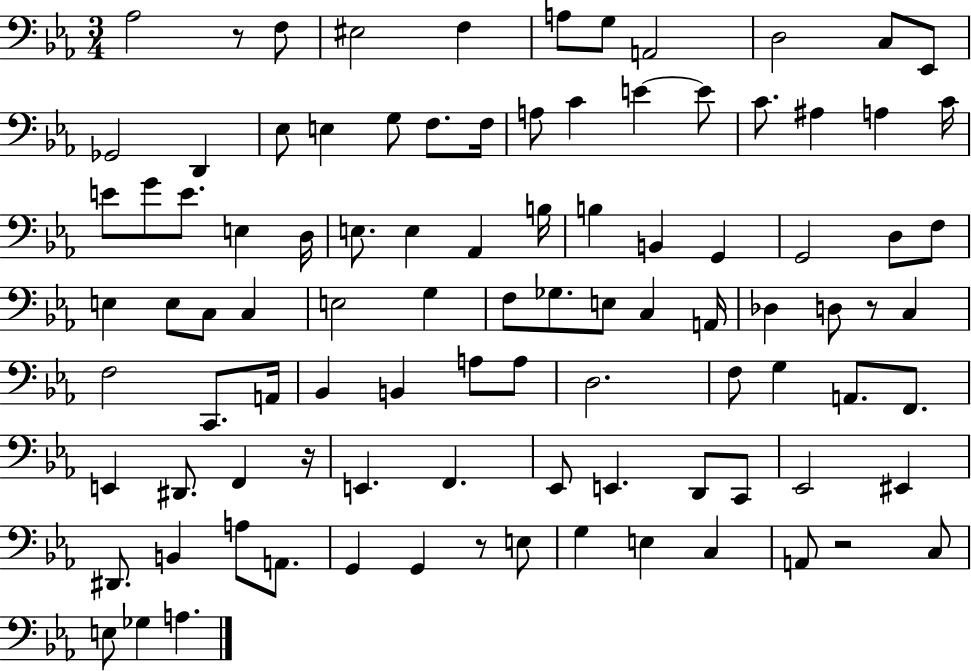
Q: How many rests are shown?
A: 5